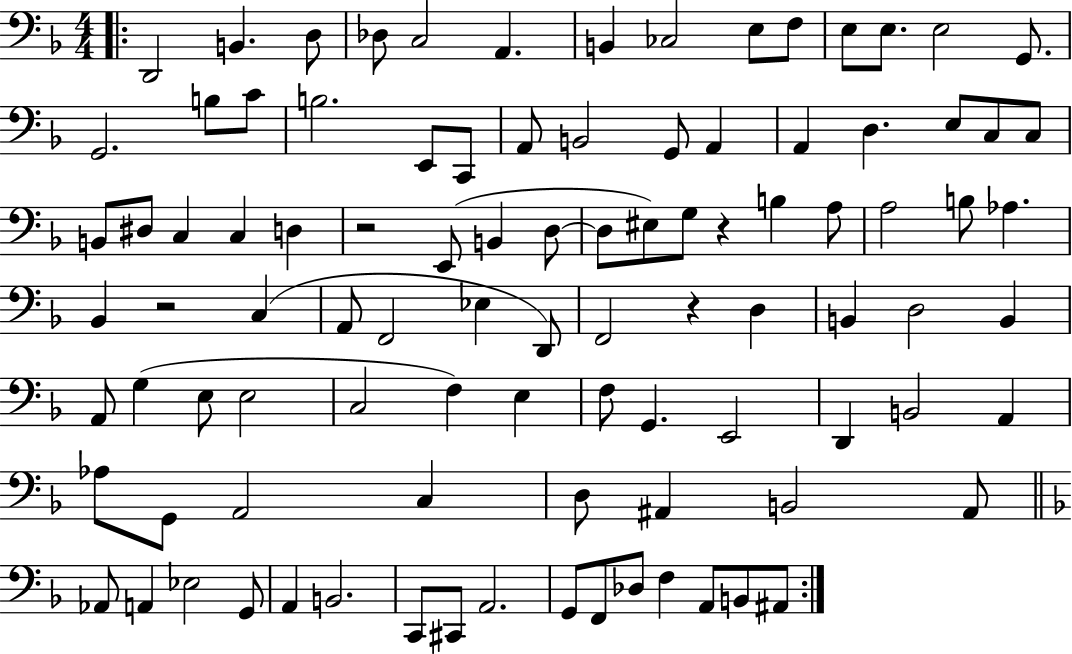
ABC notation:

X:1
T:
M:4/4
L:1/8
K:F clef=bass
|: D,,4 =B,,3 D, | _D, C,4 A,,3 | =B,,2 _C,4 E, F, | E, E,3/2 E,4 G,,3/2 |
G,,6 =B, C | =B,6 E,, C,, | A,, =B,,4 G,, A,,2 | A,,2 D,3 E, C, C, |
=B,, ^D, C,2 C,2 =D,2 | z4 (E,, =B,,2 D,- | D, ^E,) G, z2 =B,2 A, | A,4 =B, _A,3 |
B,,2 z4 (C,2 | A,, F,,4 _E,2 D,,) | F,,4 z2 D,2 | =B,,2 D,4 =B,,2 |
A,, (G,2 E, E,4 | C,4 F,2) E,2 | F, G,,3 E,,4 | D,,2 =B,,4 A,,2 |
_A, G,, =A,,4 C,2 | D, ^A,,2 =B,,4 ^A,, ||
K:F clef=bass
_A,, =A,,2 _E,4 G,, | A,,2 =B,,6 | C,, ^C,, A,,6 | G,, F,, _D, F,2 A,, =B,, ^A,, :|